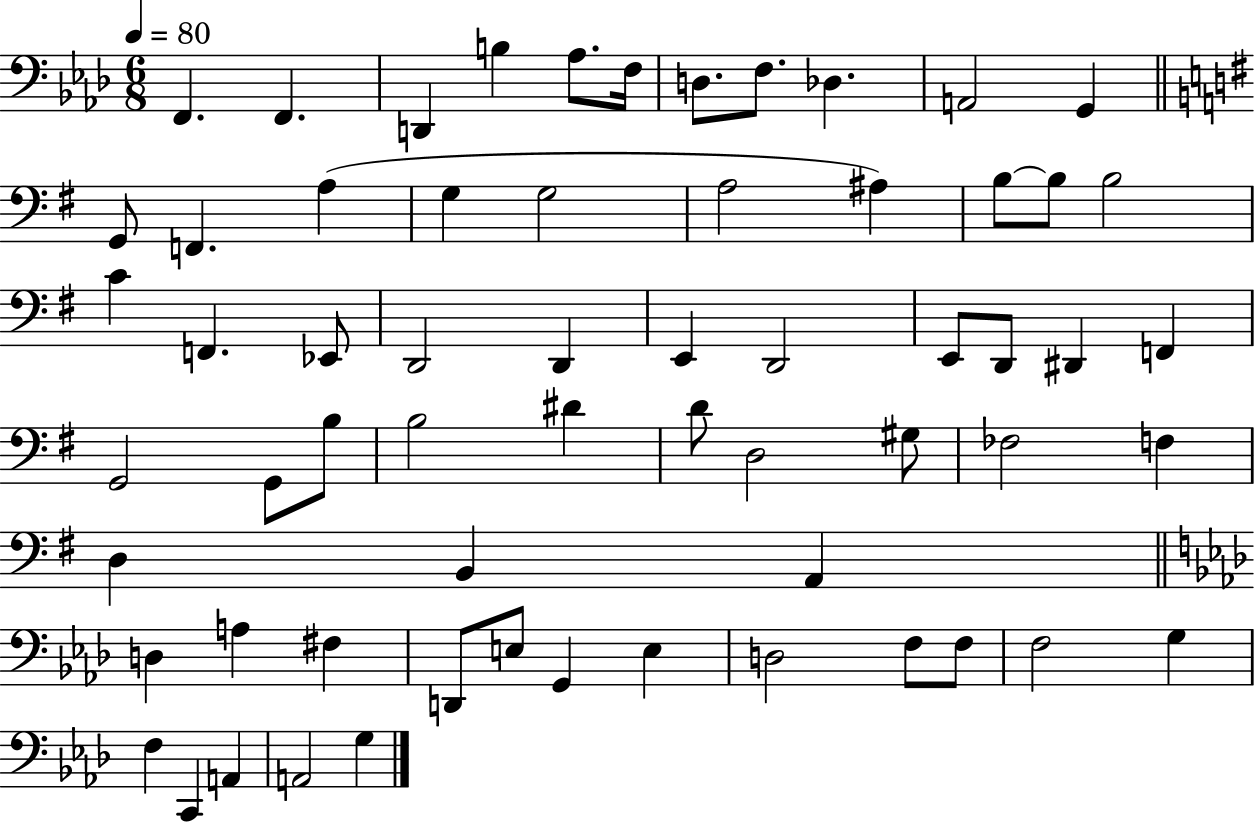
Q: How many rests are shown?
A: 0